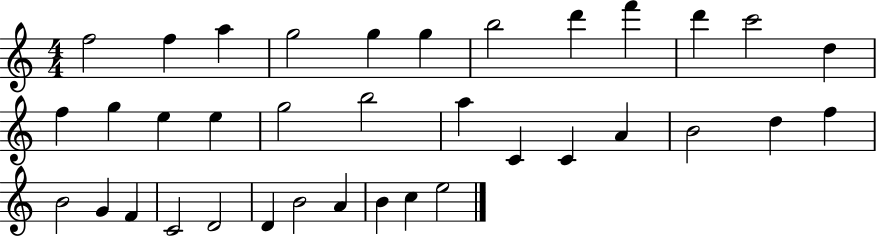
{
  \clef treble
  \numericTimeSignature
  \time 4/4
  \key c \major
  f''2 f''4 a''4 | g''2 g''4 g''4 | b''2 d'''4 f'''4 | d'''4 c'''2 d''4 | \break f''4 g''4 e''4 e''4 | g''2 b''2 | a''4 c'4 c'4 a'4 | b'2 d''4 f''4 | \break b'2 g'4 f'4 | c'2 d'2 | d'4 b'2 a'4 | b'4 c''4 e''2 | \break \bar "|."
}